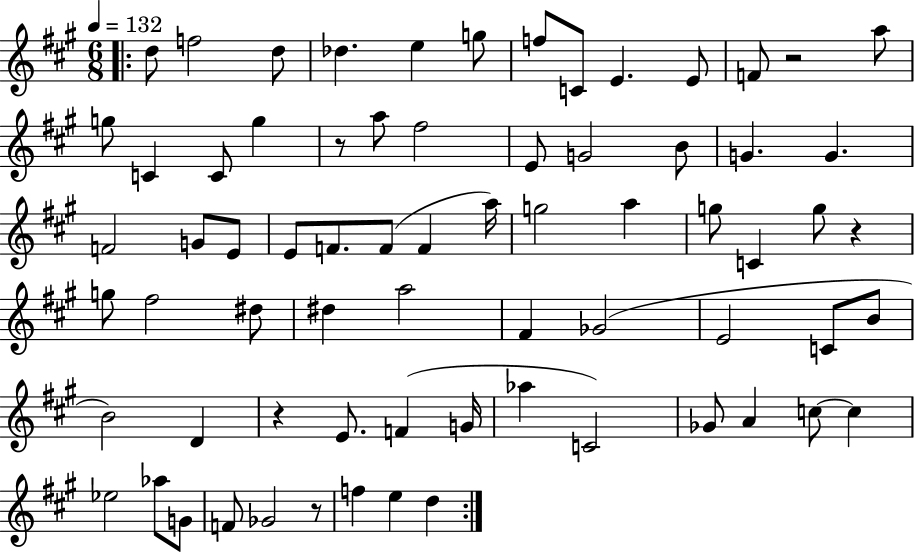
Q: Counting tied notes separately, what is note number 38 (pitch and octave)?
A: F#5